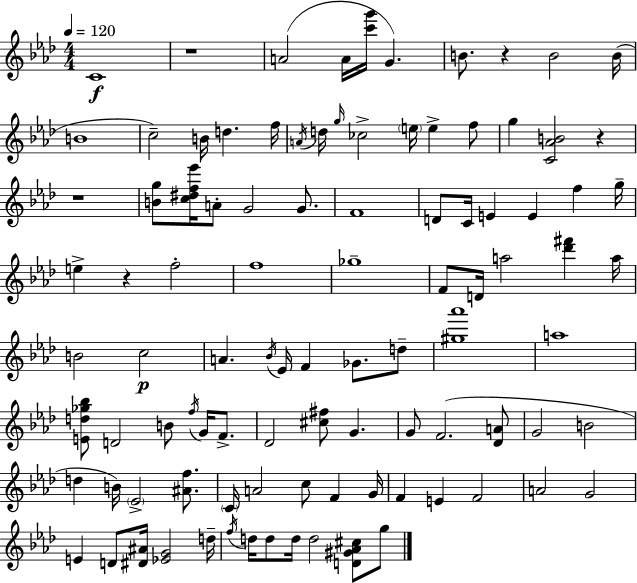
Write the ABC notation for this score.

X:1
T:
M:4/4
L:1/8
Q:1/4=120
K:Fm
!f!C8 | z8 | (=A4 =A/2 [c'g']/2 G3) | =B3/2 z2 =B4 (=B/2 |
=B8 | !tenuto!c4) =B/2 =d3 f/2 | {/=A/2} =d/2 {g/2} !accent!_c4 =e/2 !accent!=e2 f | g2 [CA=B]4 z2 |
z8 | [=Bg] [c^dfe']/2 .=A G4 G3/2 | F8 | =D C/2 =E2 =E2 f2 !tenuto!g/2 |
!accent!=e2 z2 .f4 | f8 | !tenuto!_g8 | F =D/2 =a4 [_d'^f']2 =a/2 |
=B4 !p!c4 | =A3 {/B/2} E/2 F2 _G3/2 !tenuto!=d | [^ga']8 | =a8 |
[=E=d_gb] =D4 =B {/f/2} =G/2 !accent!F3/2 | D4 [^c^f] G3 | G (F6 [D=A] | G4 =B4 |
=d2 =B/2) !accent!E4 [^Af]3/2 | C/2 =A4 c F2 G/2 | F2 =E2 F4 | =A4 G4 |
=E2 =D [^D^A]/2 [_EG]4 !tenuto!=d/2 | {/f/2} =d/2 =d =d/2 =d4 [=D^GA^c] =g |]